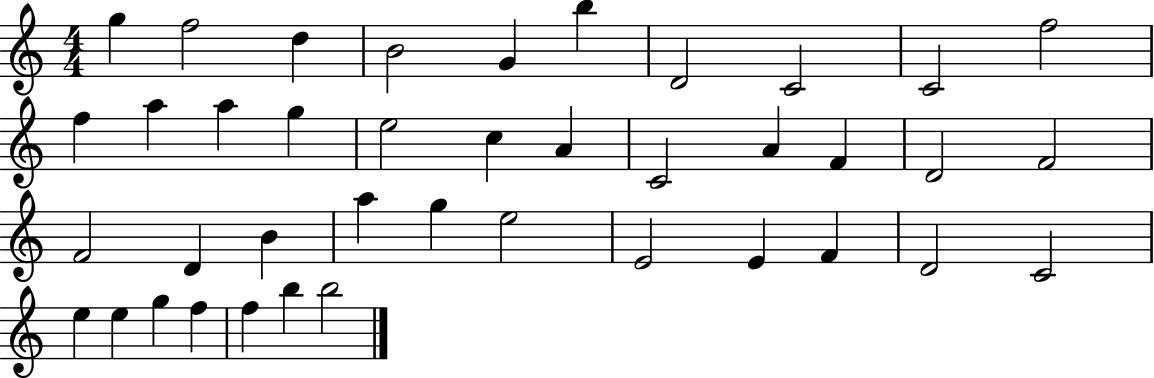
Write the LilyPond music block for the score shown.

{
  \clef treble
  \numericTimeSignature
  \time 4/4
  \key c \major
  g''4 f''2 d''4 | b'2 g'4 b''4 | d'2 c'2 | c'2 f''2 | \break f''4 a''4 a''4 g''4 | e''2 c''4 a'4 | c'2 a'4 f'4 | d'2 f'2 | \break f'2 d'4 b'4 | a''4 g''4 e''2 | e'2 e'4 f'4 | d'2 c'2 | \break e''4 e''4 g''4 f''4 | f''4 b''4 b''2 | \bar "|."
}